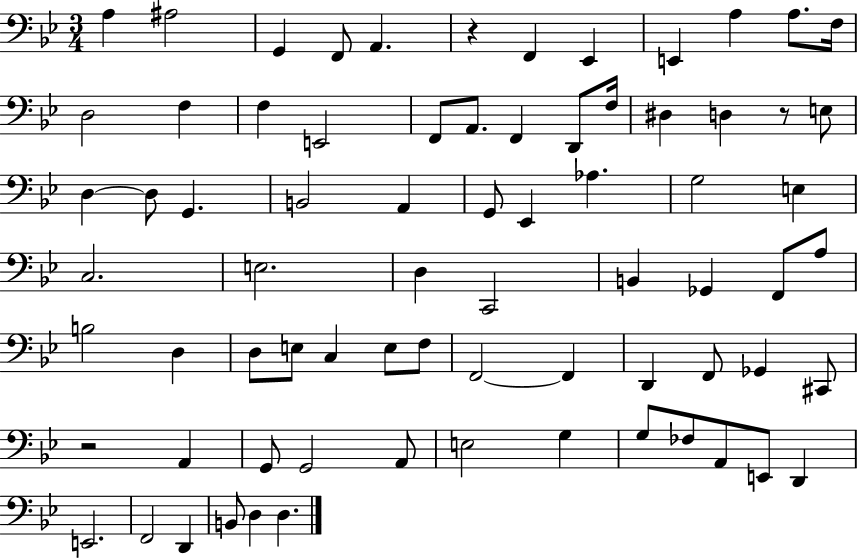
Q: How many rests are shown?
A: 3